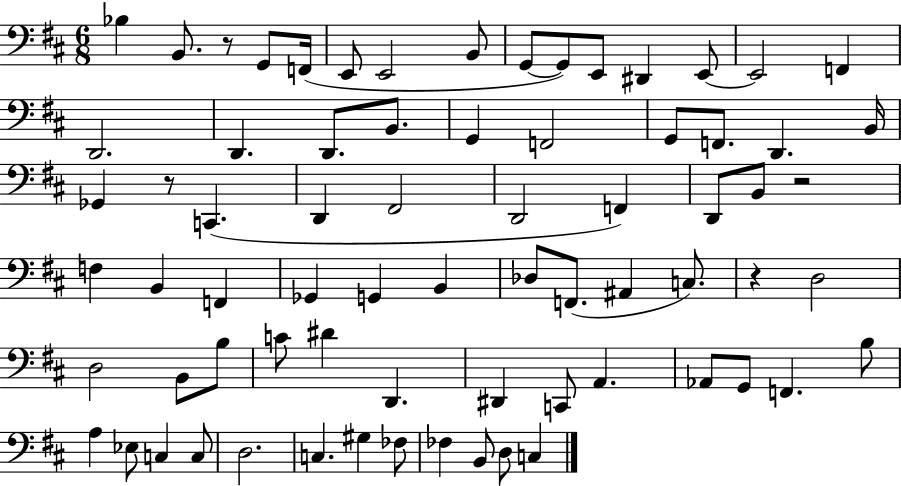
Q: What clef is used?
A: bass